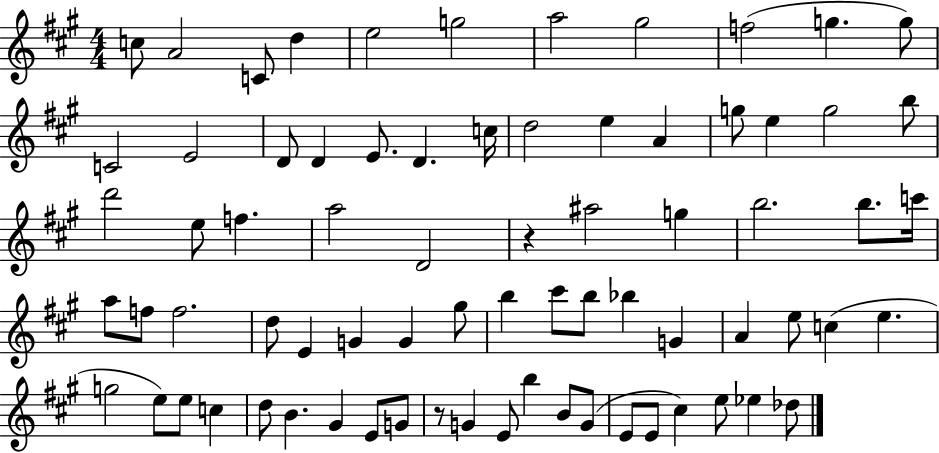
C5/e A4/h C4/e D5/q E5/h G5/h A5/h G#5/h F5/h G5/q. G5/e C4/h E4/h D4/e D4/q E4/e. D4/q. C5/s D5/h E5/q A4/q G5/e E5/q G5/h B5/e D6/h E5/e F5/q. A5/h D4/h R/q A#5/h G5/q B5/h. B5/e. C6/s A5/e F5/e F5/h. D5/e E4/q G4/q G4/q G#5/e B5/q C#6/e B5/e Bb5/q G4/q A4/q E5/e C5/q E5/q. G5/h E5/e E5/e C5/q D5/e B4/q. G#4/q E4/e G4/e R/e G4/q E4/e B5/q B4/e G4/e E4/e E4/e C#5/q E5/e Eb5/q Db5/e